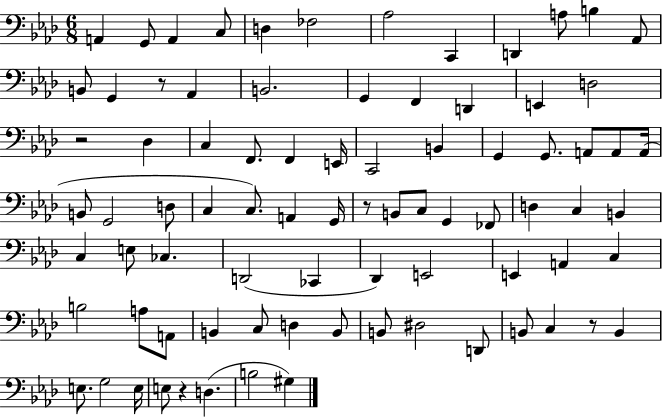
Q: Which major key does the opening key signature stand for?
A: Ab major